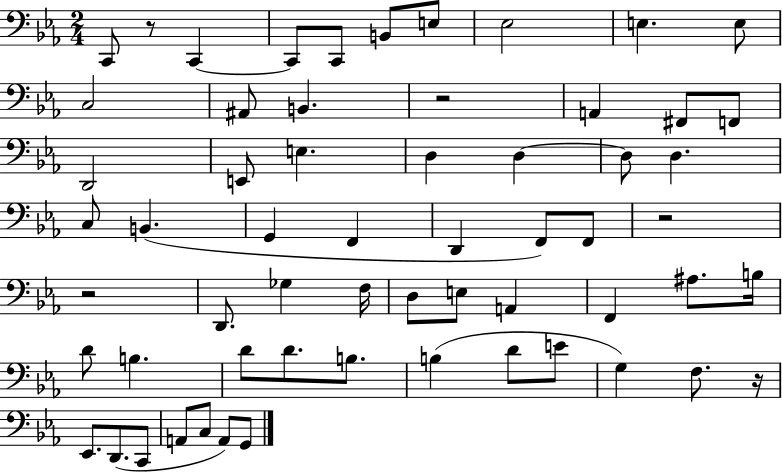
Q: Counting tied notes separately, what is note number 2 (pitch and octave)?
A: C2